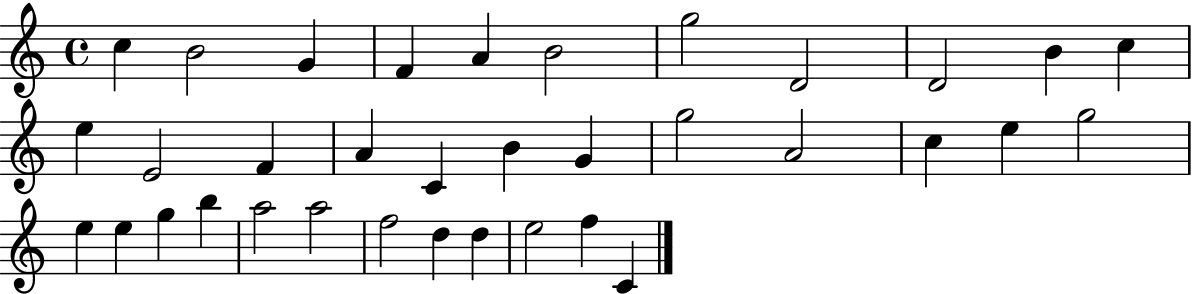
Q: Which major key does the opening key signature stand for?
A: C major